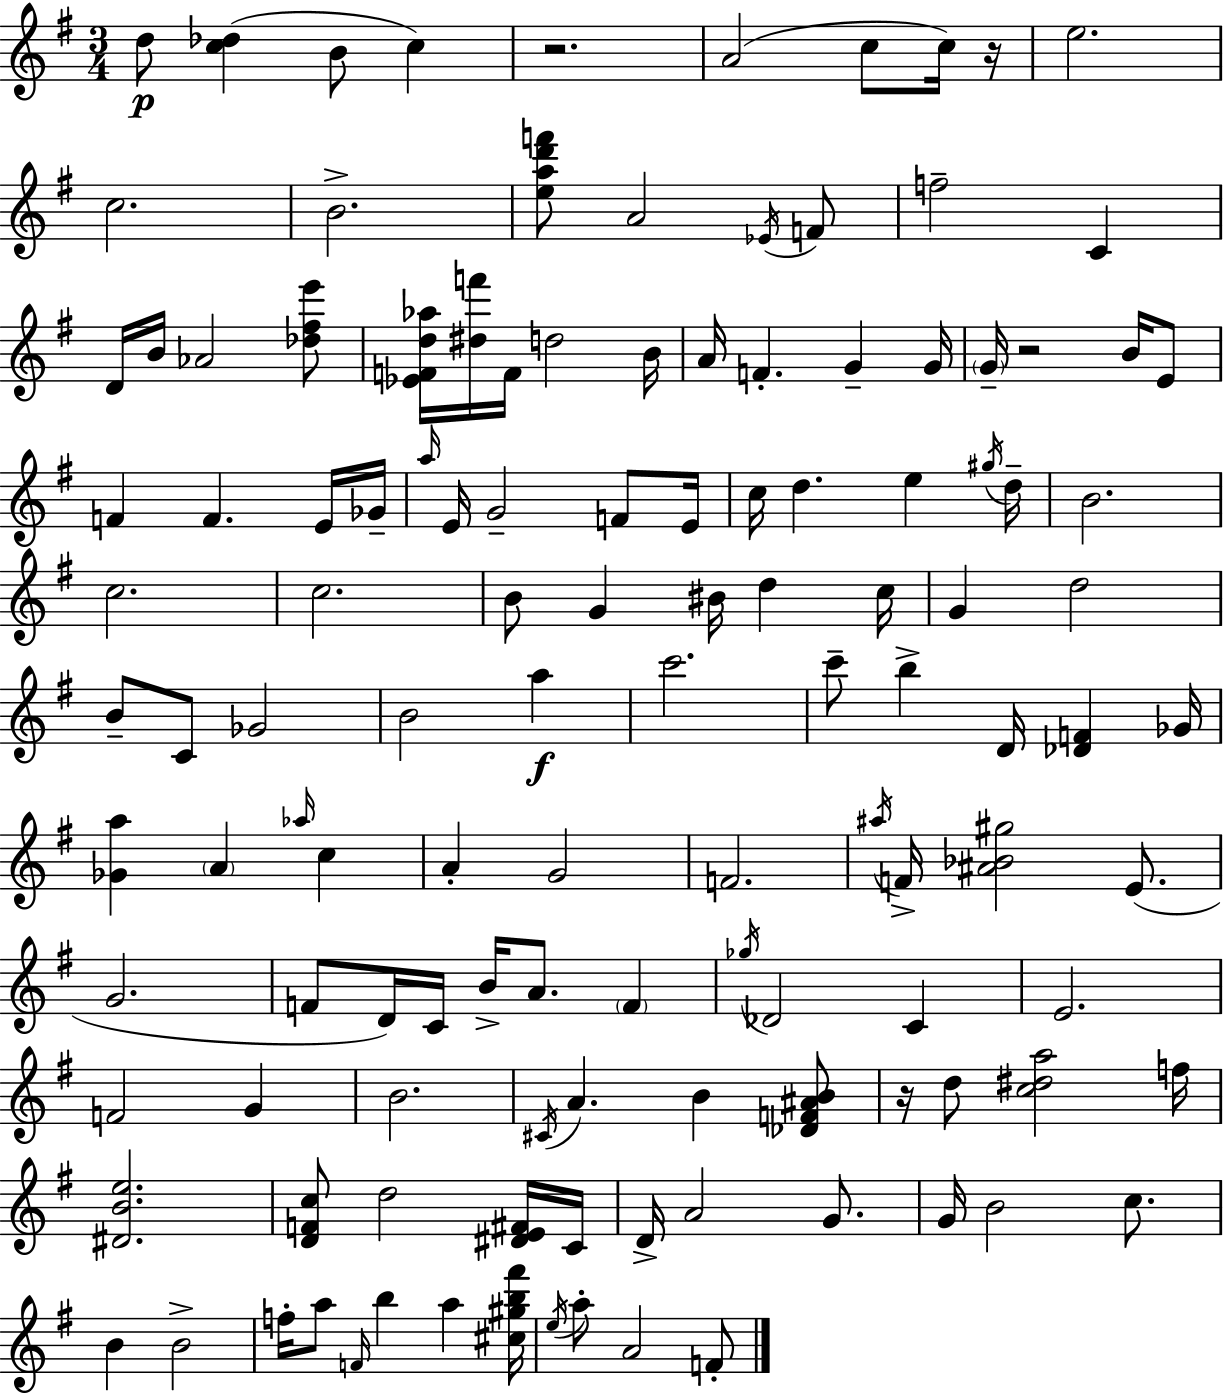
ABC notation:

X:1
T:
M:3/4
L:1/8
K:Em
!p!d ([c_d]2 B c2) | z6 | (A4 c c/2) z/2 | e6 |
c6 | !accent!B6 | [ead'=f'] A4 {/_E/2} =F | !tenuto!=f4 C2 |
D/2 B/2 _A4 [_dfe'] | [_E=Fd_a]/2 [^d=f']/2 =F/2 =d4 B/2 | A/2 .=F3 !tenuto!G2 G/2 | !tenuto!G/2 z4 B/2 E |
=F2 =F3 E/2 !tenuto!_G/2 | {a/2} E/2 !tenuto!G4 =F E/2 | c/2 d3 e2 {/^g/2} !tenuto!d/2 | B6 |
c6 | c6 | B G2 ^B/2 d2 c/2 | G2 d4 |
!tenuto!B C _G4 | B4 !f!a2 | c'6 | !tenuto!c' !accent!b2 D/2 [_D=F]2 _G/2 |
[_Ga]2 A2 {_a/2} c2 | .A2 G4 | =F6 | {/^a/2} !accent!=F/2 [^A_B^g]4 (E3/2 |
G6 | =F D/2) C/2 !accent!B/2 A3/2 =F2 | {/_g/2} _D4 C2 | E6 |
=F4 G2 | B6 | {/^C/2} A3 B2 [_D=F^AB] | z/2 d [c^da]4 =f/2 |
[^DBe]6 | [D=Fc] d4 [^DE^F]/2 C/2 | !accent!D/2 A4 G3/2 | G/2 B4 c3/2 |
B2 !accent!B4 | .=f/2 a {=F/2} b2 a2 [^c^gb^f']/2 | {/e/2} .a A4 .=F |]